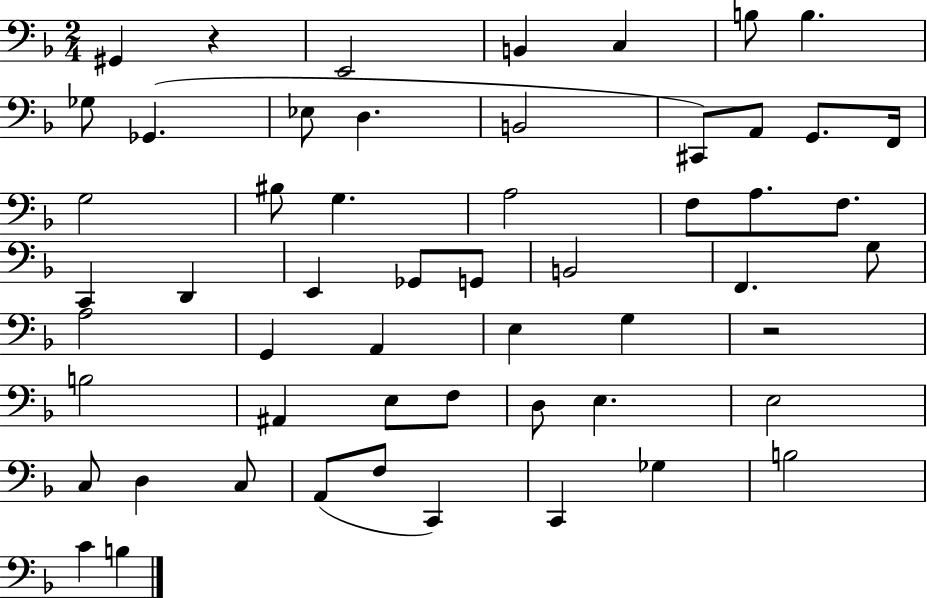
X:1
T:
M:2/4
L:1/8
K:F clef=bass
^G,,2 z2 | E,,4 | =B,,2 C,2 | =B, =B,3 |
_G, (_G,,3 | _E, D,3 | =B,,4 | ^C,,) A,, G,,3/2 F,,/2 |
G,4 | ^B, G,3 | A,4 | F, A,3/2 F,3/2 |
C,,2 D,,2 | E,,2 _G,, =G,, | =B,,4 | F,,3 G, |
A,4 | G,,2 A,,2 | E,2 G,2 | z4 |
=B,4 | ^A,,2 E, F, | D, E,3 | E,4 |
C, D,2 C, | (A,, F, C,,2) | C,,2 _G,2 | =B,4 |
C2 =B,2 |]